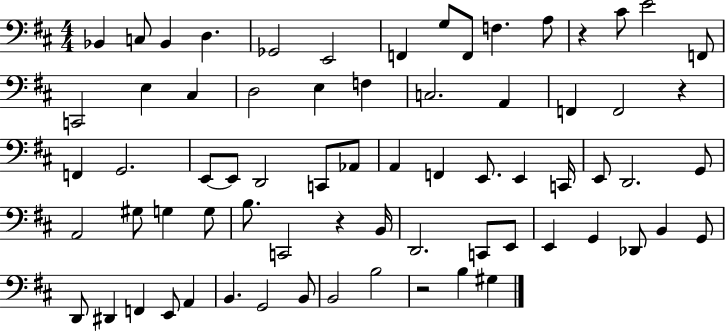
X:1
T:
M:4/4
L:1/8
K:D clef=bass
_B,,2 =C, _B,,2 D,3 | _G,,4 E,,4 | =F,,2 G, =F,, =F,3 A, | z2 C E4 =F,, |
=C,,4 E,2 ^C,2 | D,4 E,2 =F,2 | =C,6 A,,2 | =F,,2 =F,,4 z2 |
=F,,2 G,,6 | E,,- E,, D,,4 =C,, _A,, | A,,2 =F,,2 E,,3/2 E,,2 =C,,/2 | E,, D,,6 G,, |
A,,4 ^G, =G,2 =G, | B,3/2 =C,,4 z2 B,,/2 | D,,6 =C,, E,, | E,,2 G,,2 _D,, B,,2 G,, |
D,, ^D,,2 =F,,2 E,, A,,2 | B,,3 G,,4 B,, | B,,4 B,4 | z4 B,2 ^G,2 |]